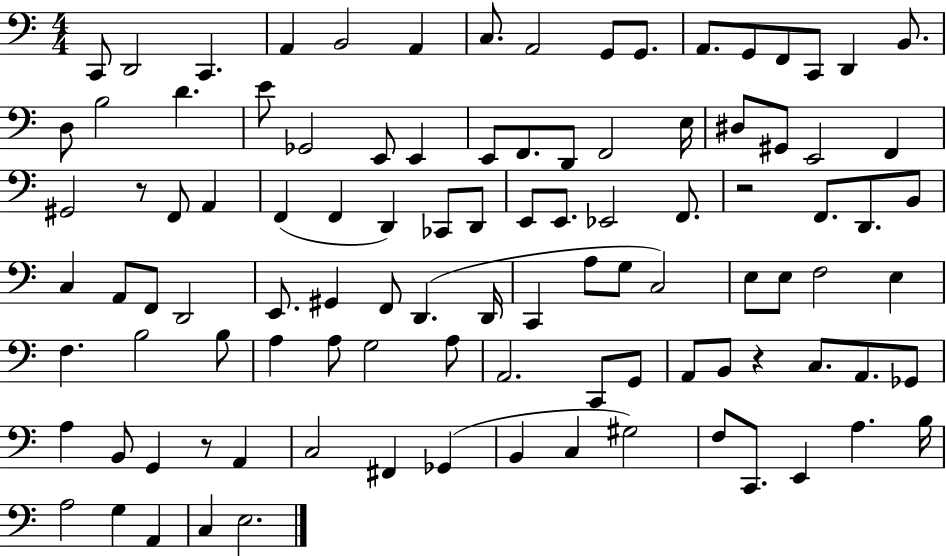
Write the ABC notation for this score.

X:1
T:
M:4/4
L:1/8
K:C clef=bass
C,, D,,4 C,,3 | A,,2 B,,4 A,,2 | C,3/2 A,,4 G,, G,,3/2 | A,,3/2 G,, F,, C,, D,,2 B,,3/2 |
D, B,4 D3 | E _G,,4 E,, E,,2 | E,, F,,3/2 D,, F,,4 E,/2 | ^D, ^G,, E,,4 F,,2 |
^G,,4 z F,, A,,2 | (F,,2 F,,2 D,,2) _C,, D,, | E,, E,,3/2 _E,,4 F,,3/2 | z4 F,,3/2 D,,3/2 B,, |
C,2 A,, F,, D,,4 | E,,3/2 ^G,,2 F,, (D,,3 D,,/2 | C,,2 A, G, C,4) | E, E, F,4 E,2 |
F,3 B,4 B, | A,2 A, G,4 A, | A,,6 C,, G,, | A,, B,, z2 C,3/2 A,,3/2 _G,, |
A,2 B,, G,,2 z A,,2 | C,4 ^F,,2 (_G,,2 | B,,2 C,2 ^G,4) | F, C,,3/2 E,,2 A,3 B,/2 |
A,4 G,2 A,,2 | C,2 E,6 |]